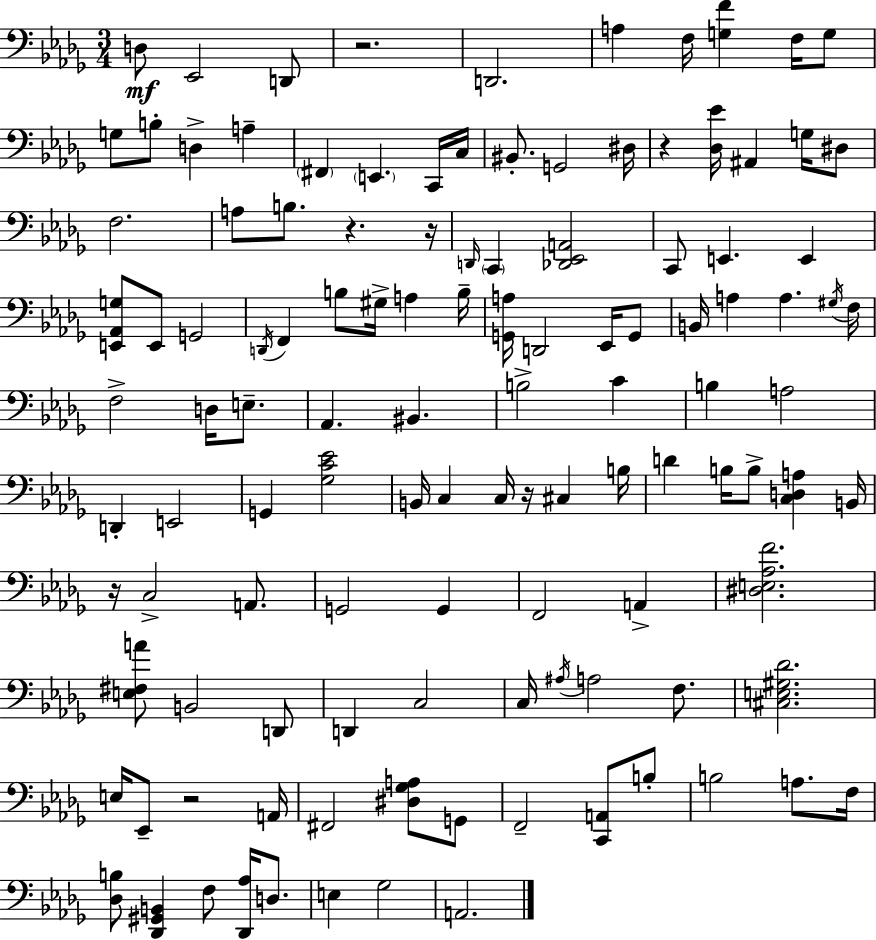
X:1
T:
M:3/4
L:1/8
K:Bbm clef=bass
!mf!=D, E,,4 =D,, | z6 | =D,,6 | =A,2 F,/2 [=G,F]2 F,/2 =G, |
=G, .=B, !accent!=D,2 !tenuto!=A,2 | ^F,,2 =E,,3 C,,/2 C,/2 | .^B,,3/2 =G,,4 ^D,/2 | z2 [D,E]/2 ^A,,2 =G,/2 ^D, |
F,6 | =A, =B,3/2 z3 z/2 | {=D,,/2} C,,2 [_D,,E,,=A,,]4 | C,, =E,,3 =E,,2 |
[=E,,A,,=G,] =E,, =G,,4 | {/=D,,/2} F,,2 =B, !accent!^G,/2 =A,2 !tenuto!=B,/2 | [=G,,=A,]/2 =D,,4 E,,/2 =G,, | =B,,/2 =A,2 =A,3 {/^G,/2} F,/2 |
!accent!F,4 =D,/2 !tenuto!=E,3/2 | A,,3 ^B,,3 | !accent!=B,4 C2 | =B,2 =A,4 |
.=D,,2 =E,,4 | =G,,2 [_G,CE]4 | =B,,/2 C,2 C,/2 z/2 ^C,2 =B,/2 | =D2 =B,/2 !accent!=B, [C,=D,=A,]2 =B,,/2 |
z/2 !accent!C,4 =A,,3/2 | =G,,4 =G,,2 | F,,4 !accent!=A,,2 | [^D,=E,A,F]6 |
[=E,^F,=A] =B,,4 =D,, | =D,,2 C,4 | C,/2 {/^A,/2} =A,4 F,3/2 | [^C,=E,^G,D]6 |
=E,/2 !tenuto!_E,, z4 =A,,/2 | ^F,,4 [^D,G,=A,] =G,, | !tenuto!F,,4 [C,,=A,,] .=B, | =B,4 =A,3/2 F,/2 |
[D,=B,] [D,,^G,,=B,,]2 F, [D,,A,]/2 =D,3/2 | =E,2 G,4 | =A,,6 |]